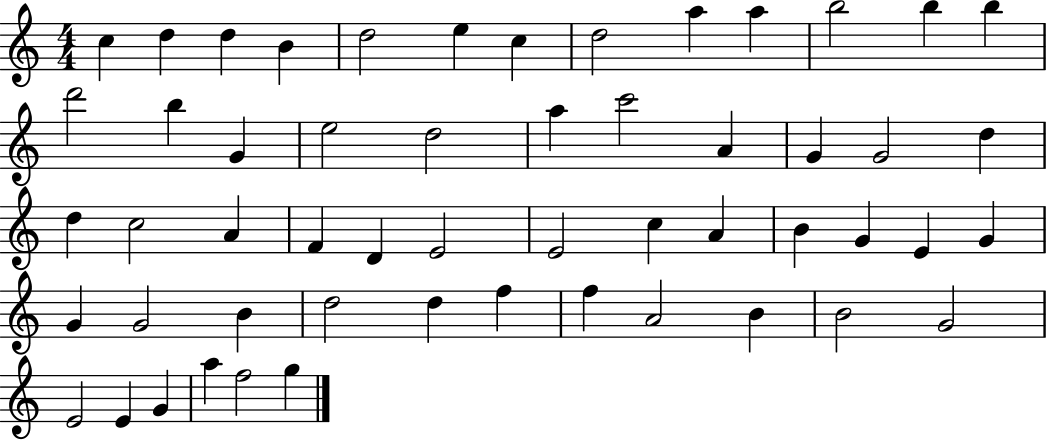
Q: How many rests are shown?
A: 0